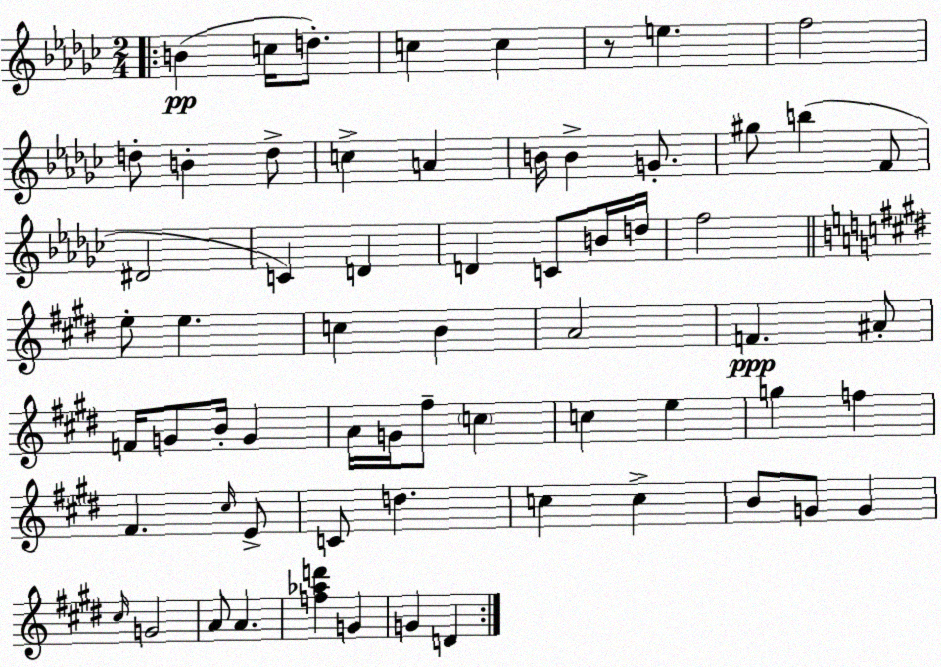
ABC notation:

X:1
T:
M:2/4
L:1/8
K:Ebm
|: (!pp!=B2 =c/2 .=d3/2) | =c2 =c2 | z =e3 | f4 |
.=d .=B2 !accent!=d | !accent!=c2 =A2 | =B/2 !accent!=B2 .=G3/2 | ^g (=b2 F |
^D4 | =C2) =D2 | =D2 =C =B/2 =d/2 | f4 ||
K:E
.e e3 | =c2 B2 | A4 | !ppp!=F3 .^A |
=F/2 =G .B/2 =G2 | A/2 =G/2 !tenuto!f =c2 | =c2 e2 | =g2 =f2 |
F3 {c/2} !accent!E | =C =d3 | =c2 !accent!=c2 | B =G =G2 |
{c/2} =G4 | A A3 | [=f_a=d']2 =G2 | =G2 =D2 :|